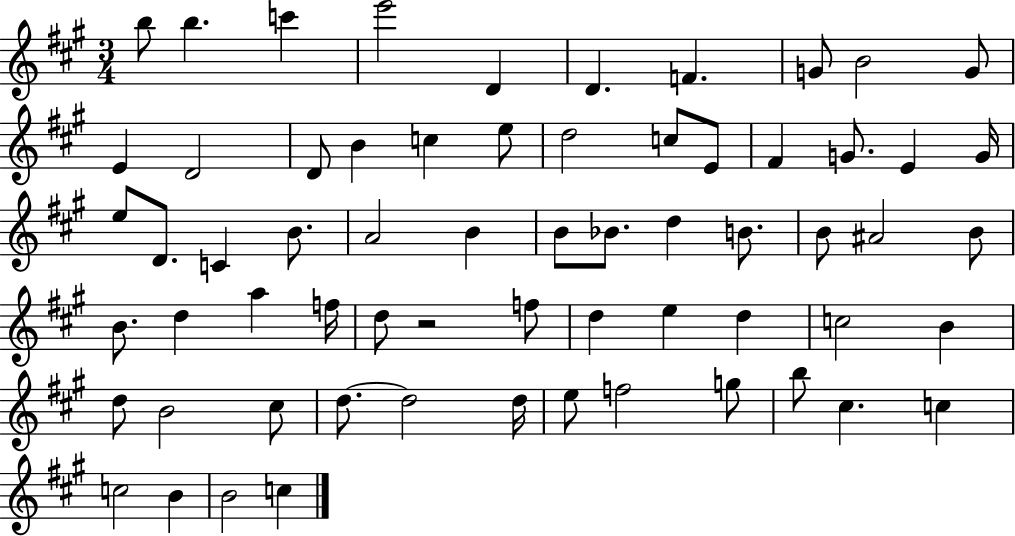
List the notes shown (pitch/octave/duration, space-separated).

B5/e B5/q. C6/q E6/h D4/q D4/q. F4/q. G4/e B4/h G4/e E4/q D4/h D4/e B4/q C5/q E5/e D5/h C5/e E4/e F#4/q G4/e. E4/q G4/s E5/e D4/e. C4/q B4/e. A4/h B4/q B4/e Bb4/e. D5/q B4/e. B4/e A#4/h B4/e B4/e. D5/q A5/q F5/s D5/e R/h F5/e D5/q E5/q D5/q C5/h B4/q D5/e B4/h C#5/e D5/e. D5/h D5/s E5/e F5/h G5/e B5/e C#5/q. C5/q C5/h B4/q B4/h C5/q